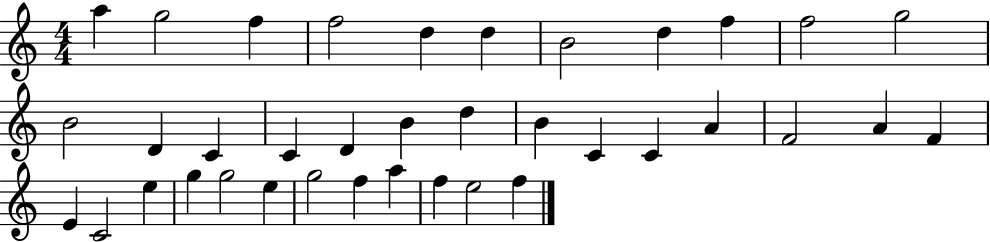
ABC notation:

X:1
T:
M:4/4
L:1/8
K:C
a2 g4 f2 | f4 d2 d2 | B4 d2 f2 | f4 g4 |
B4 D2 C2 | C2 D2 B2 d2 | B2 C2 C2 A2 | F4 A2 F2 |
E2 C4 e2 | g2 g4 e2 | g4 f2 a2 | f2 e4 f2 |]